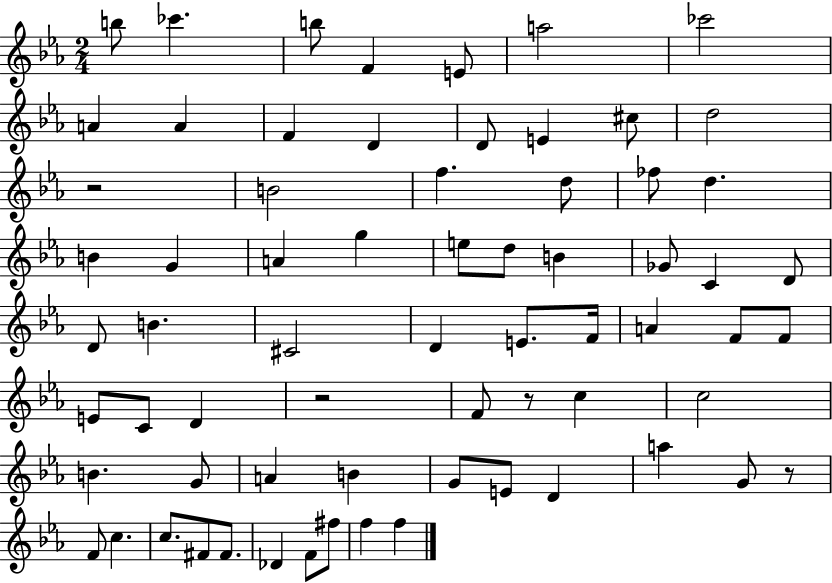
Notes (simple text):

B5/e Cb6/q. B5/e F4/q E4/e A5/h Cb6/h A4/q A4/q F4/q D4/q D4/e E4/q C#5/e D5/h R/h B4/h F5/q. D5/e Fb5/e D5/q. B4/q G4/q A4/q G5/q E5/e D5/e B4/q Gb4/e C4/q D4/e D4/e B4/q. C#4/h D4/q E4/e. F4/s A4/q F4/e F4/e E4/e C4/e D4/q R/h F4/e R/e C5/q C5/h B4/q. G4/e A4/q B4/q G4/e E4/e D4/q A5/q G4/e R/e F4/e C5/q. C5/e. F#4/e F#4/e. Db4/q F4/e F#5/e F5/q F5/q